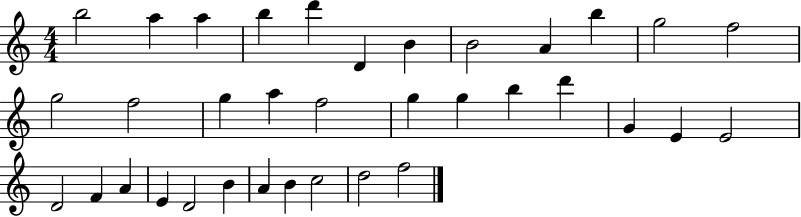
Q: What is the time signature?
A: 4/4